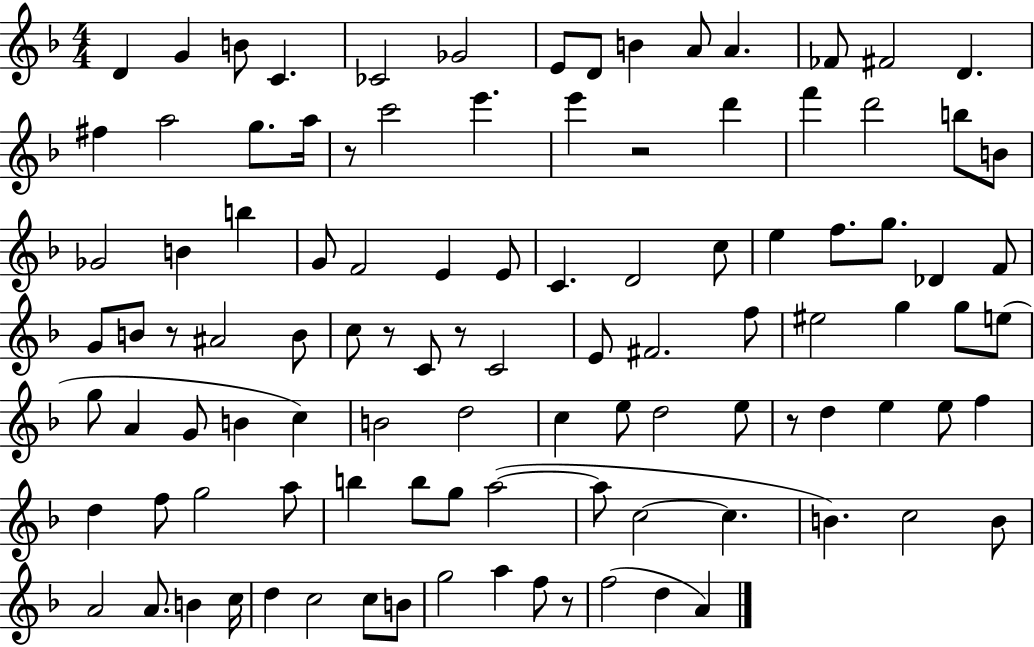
X:1
T:
M:4/4
L:1/8
K:F
D2 G2 =B C3 | _C4 _G4 | E D =B2 A A3 | _F ^F4 D3 |
^f2 a4 g3/2 a/2 | z c'4 e'3 | e'2 z4 d'2 | f'2 d'4 =b =B |
_G4 =B2 =b2 | G F4 E2 E | C3 D4 c | e2 f3/2 g3/2 _D2 F |
G =B z ^A4 =B | c z C z C4 | E ^F6 =f | ^e4 g2 g (=e |
g A2 G =B2 c2) | =B4 d4 | c2 e d4 e | z d2 e2 e f2 |
d2 f g4 a | =b2 =b g (a4- | a c4- c3 | =B3) c4 =B |
A4 A3/2 =B2 c/2 | d2 c4 c =B | g4 a2 f z | (f4 d2 A2) |]